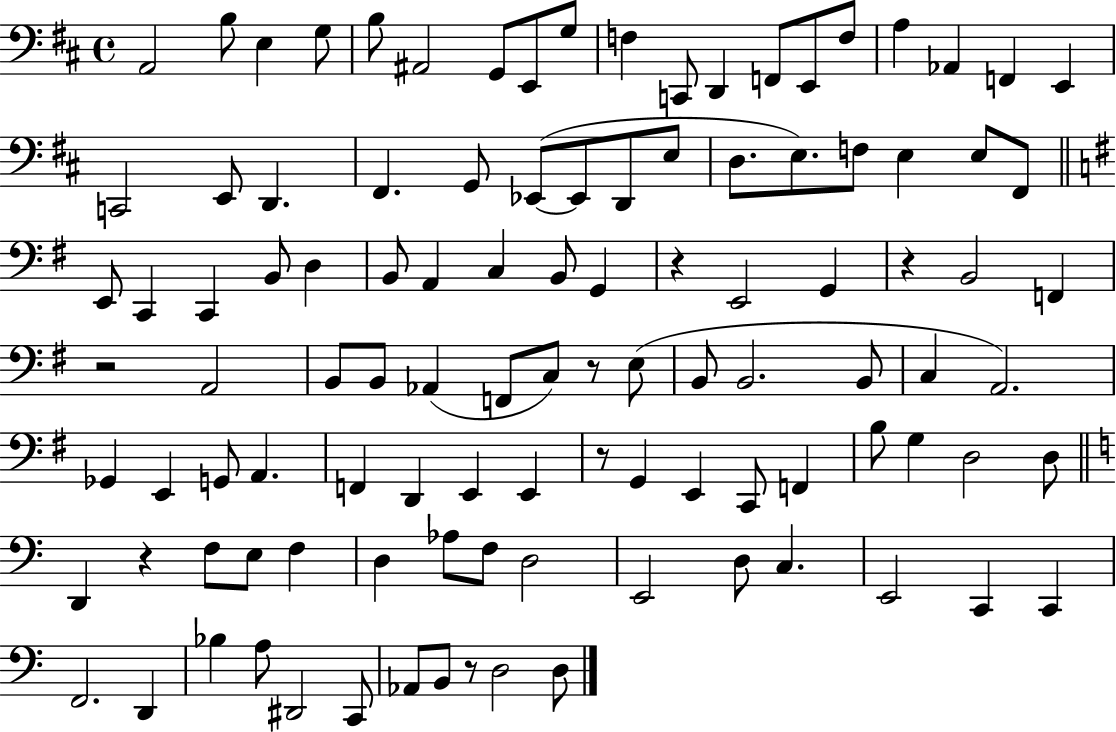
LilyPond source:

{
  \clef bass
  \time 4/4
  \defaultTimeSignature
  \key d \major
  a,2 b8 e4 g8 | b8 ais,2 g,8 e,8 g8 | f4 c,8 d,4 f,8 e,8 f8 | a4 aes,4 f,4 e,4 | \break c,2 e,8 d,4. | fis,4. g,8 ees,8~( ees,8 d,8 e8 | d8. e8.) f8 e4 e8 fis,8 | \bar "||" \break \key g \major e,8 c,4 c,4 b,8 d4 | b,8 a,4 c4 b,8 g,4 | r4 e,2 g,4 | r4 b,2 f,4 | \break r2 a,2 | b,8 b,8 aes,4( f,8 c8) r8 e8( | b,8 b,2. b,8 | c4 a,2.) | \break ges,4 e,4 g,8 a,4. | f,4 d,4 e,4 e,4 | r8 g,4 e,4 c,8 f,4 | b8 g4 d2 d8 | \break \bar "||" \break \key a \minor d,4 r4 f8 e8 f4 | d4 aes8 f8 d2 | e,2 d8 c4. | e,2 c,4 c,4 | \break f,2. d,4 | bes4 a8 dis,2 c,8 | aes,8 b,8 r8 d2 d8 | \bar "|."
}